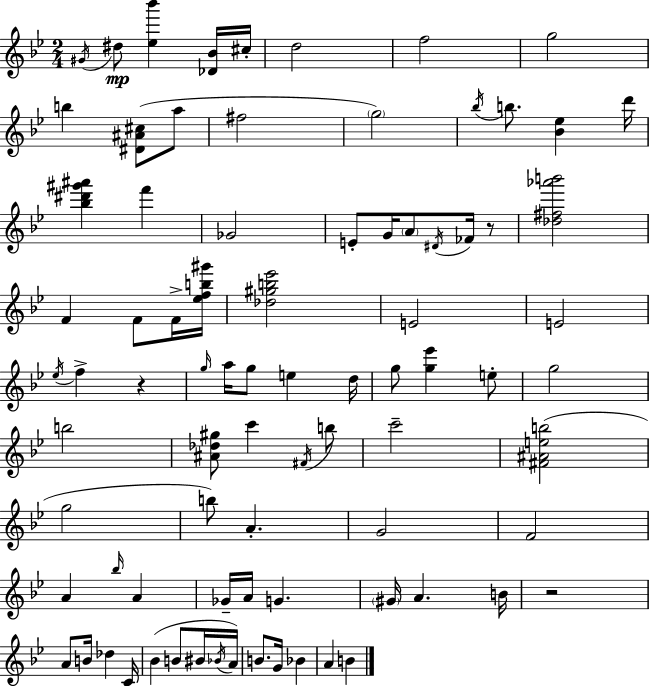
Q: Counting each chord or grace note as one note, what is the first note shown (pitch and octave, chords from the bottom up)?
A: G#4